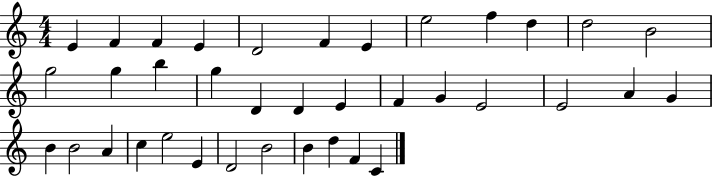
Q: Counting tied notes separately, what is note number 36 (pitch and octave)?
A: F4